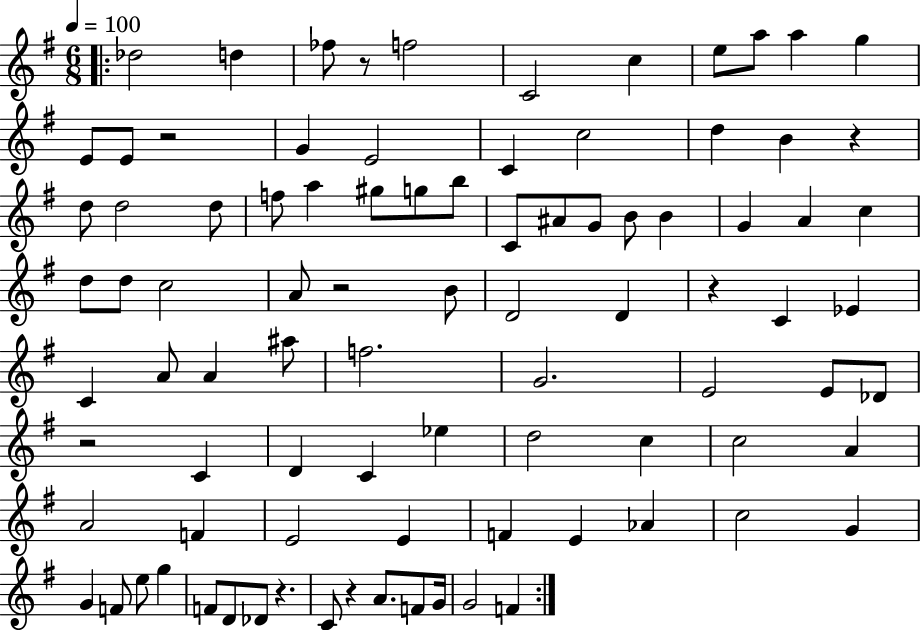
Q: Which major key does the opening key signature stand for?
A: G major